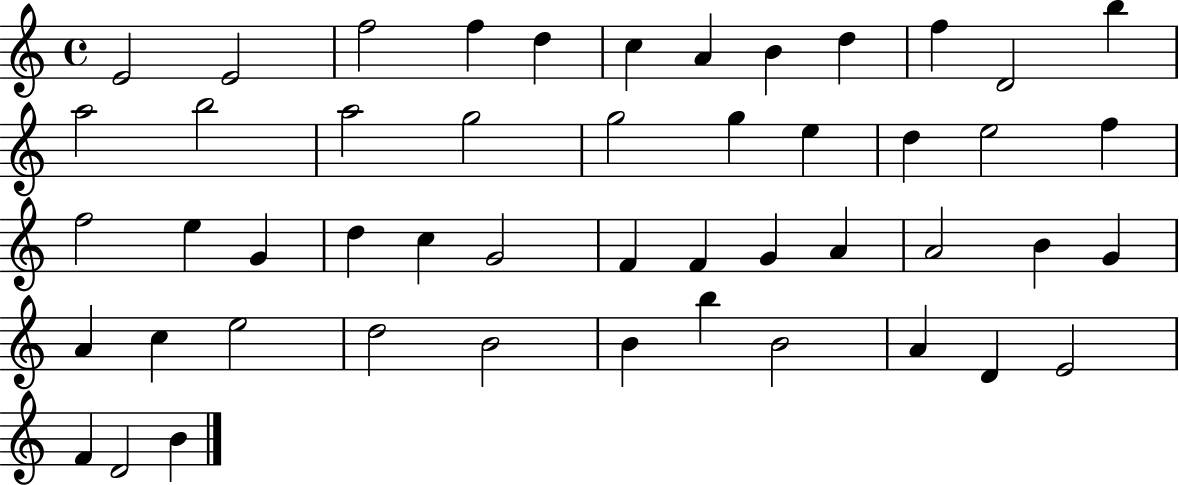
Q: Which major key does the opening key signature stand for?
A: C major